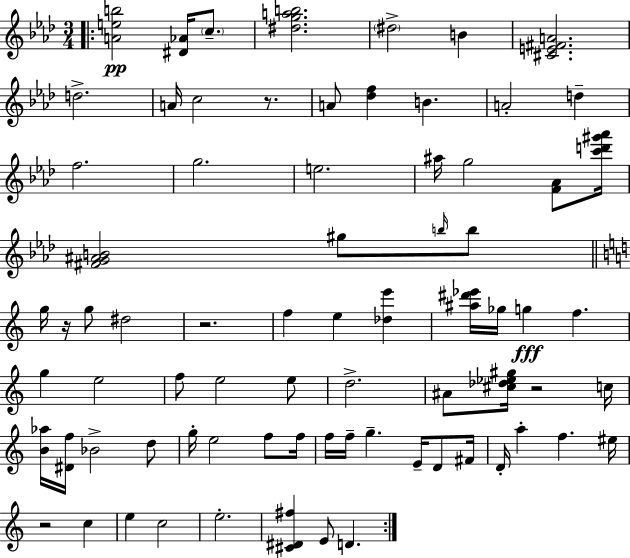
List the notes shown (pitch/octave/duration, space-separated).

[A4,E5,B5]/h [D#4,Ab4]/s C5/e. [D#5,G5,A5,B5]/h. D#5/h B4/q [C#4,E4,F#4,A4]/h. D5/h. A4/s C5/h R/e. A4/e [Db5,F5]/q B4/q. A4/h D5/q F5/h. G5/h. E5/h. A#5/s G5/h [F4,Ab4]/e [C6,D6,G#6,Ab6]/s [F#4,G4,A#4,B4]/h G#5/e {B5/s} B5/e G5/s R/s G5/e D#5/h R/h. F5/q E5/q [Db5,E6]/q [A#5,D#6,Eb6]/s Gb5/s G5/q F5/q. G5/q E5/h F5/e E5/h E5/e D5/h. A#4/e [C#5,Db5,Eb5,G#5]/s R/h C5/s [B4,Ab5]/s [D#4,F5]/s Bb4/h D5/e G5/s E5/h F5/e F5/s F5/s F5/s G5/q. E4/s D4/e F#4/s D4/s A5/q F5/q. E#5/s R/h C5/q E5/q C5/h E5/h. [C#4,D#4,F#5]/q E4/e D4/q.